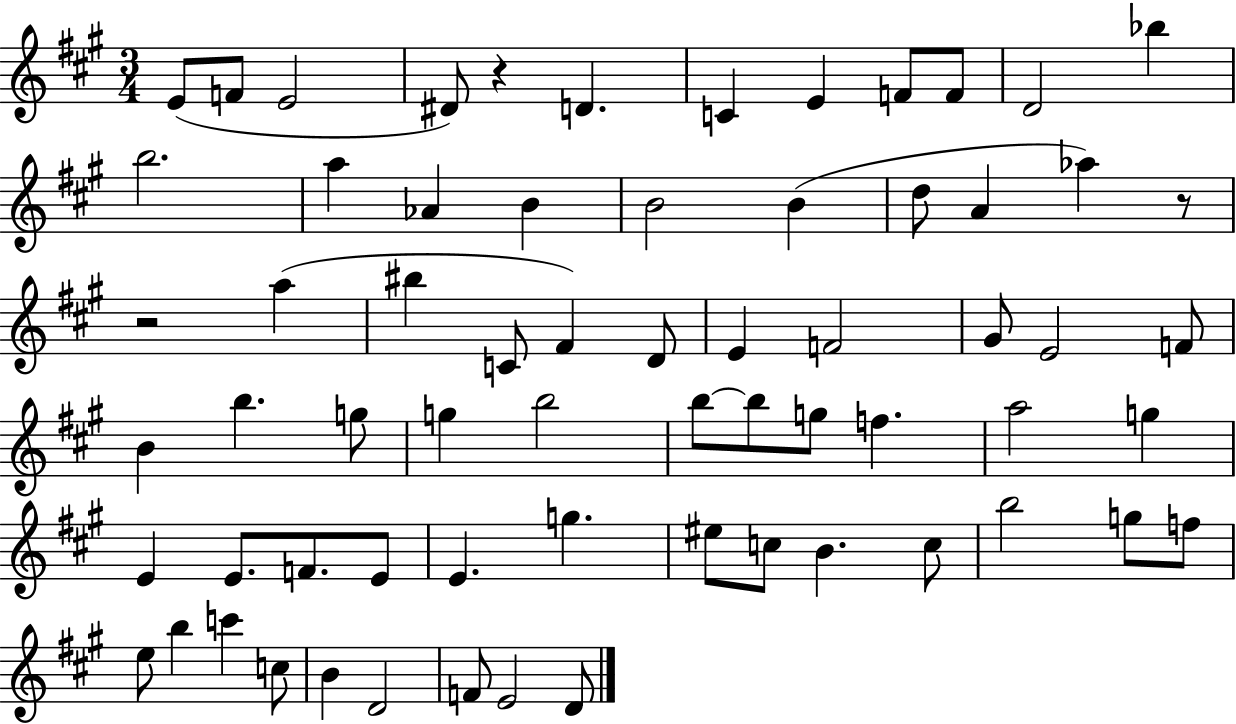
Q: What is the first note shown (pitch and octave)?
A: E4